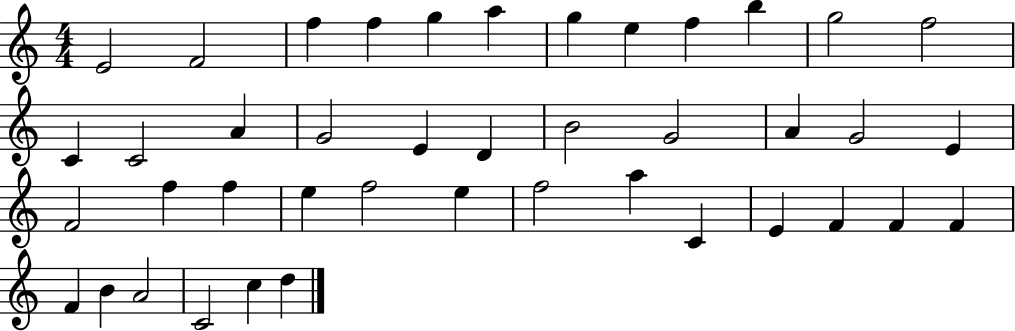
E4/h F4/h F5/q F5/q G5/q A5/q G5/q E5/q F5/q B5/q G5/h F5/h C4/q C4/h A4/q G4/h E4/q D4/q B4/h G4/h A4/q G4/h E4/q F4/h F5/q F5/q E5/q F5/h E5/q F5/h A5/q C4/q E4/q F4/q F4/q F4/q F4/q B4/q A4/h C4/h C5/q D5/q